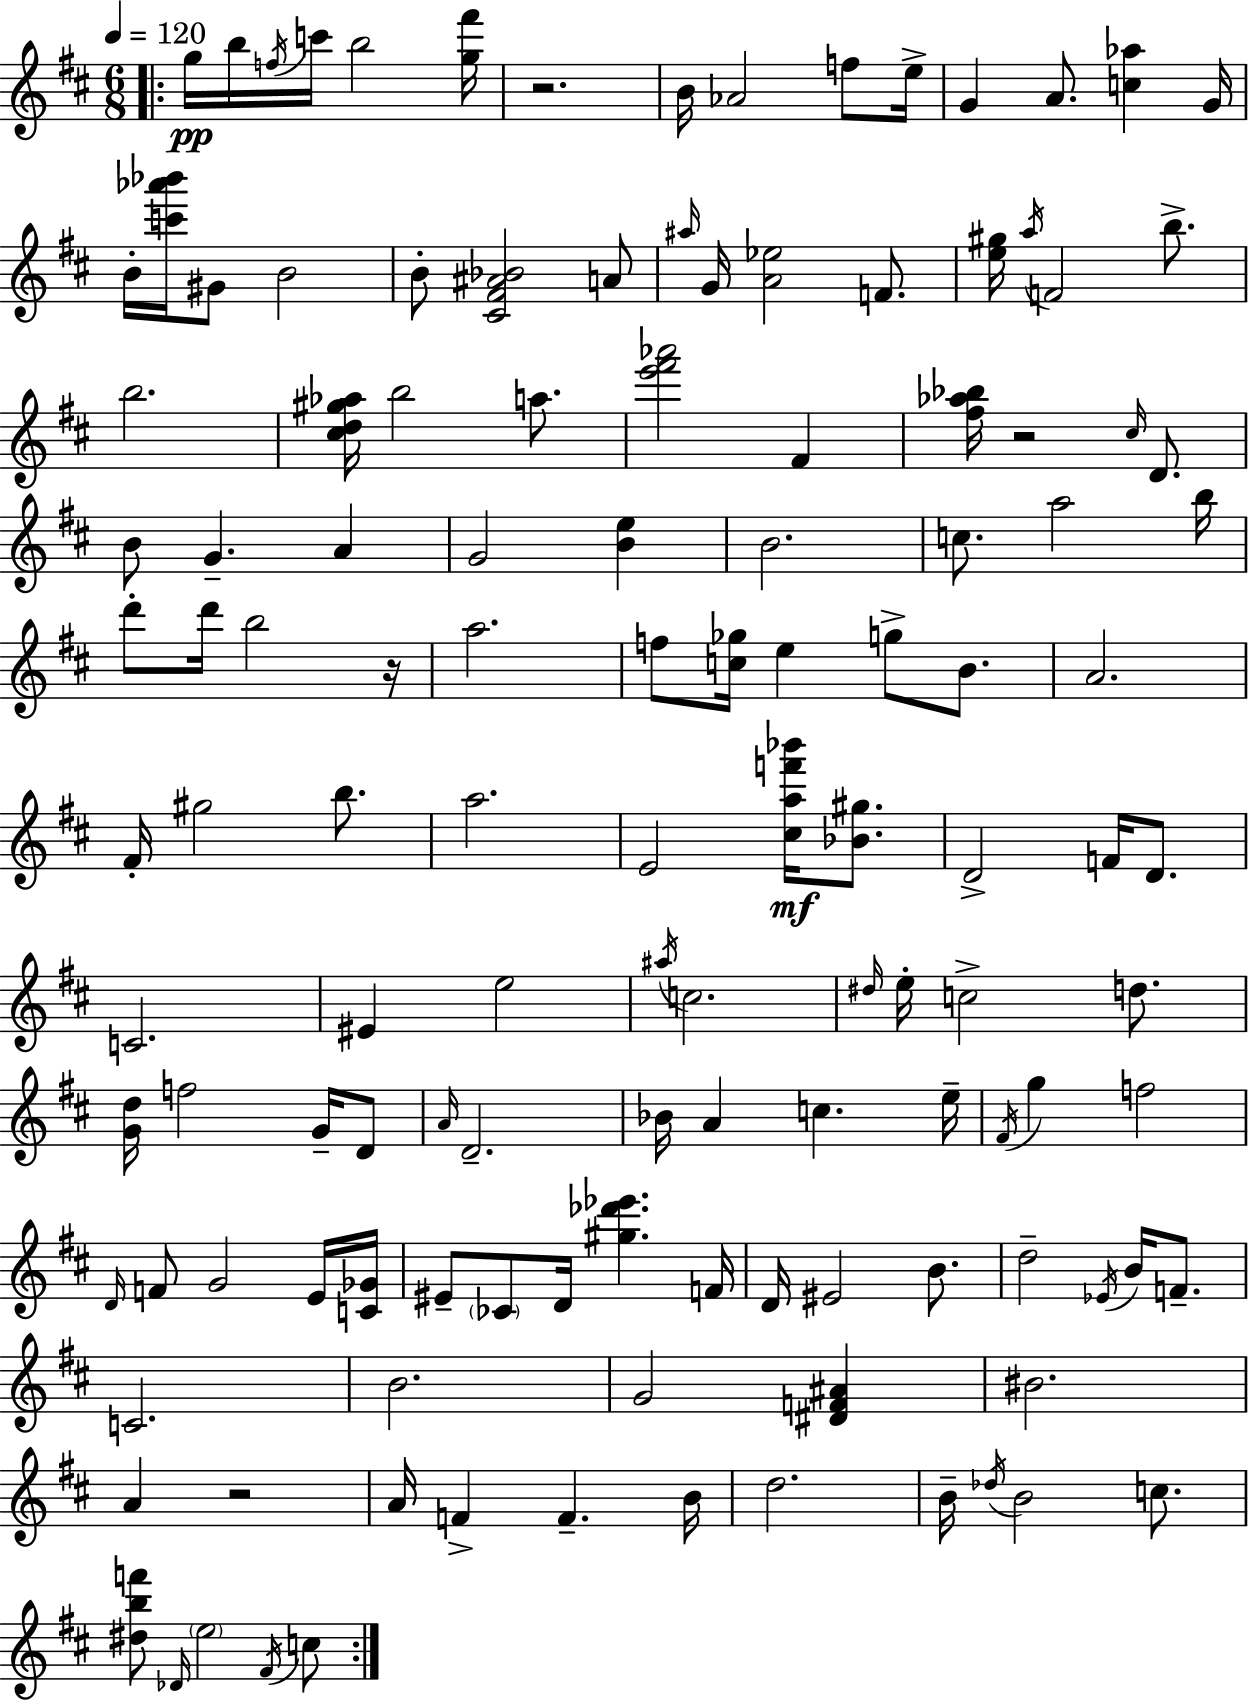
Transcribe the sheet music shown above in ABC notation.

X:1
T:
M:6/8
L:1/8
Q:1/4=120
K:D
|: !pp!g/2 b/2 {/=f/2} =c'/2 b4 [g^f']/2 | z6 | B/2 _A4 =f !accent!e/2 | G2 A3/2 [=c_a]2 G/2 |
.B/2 [=c'_a'_b']/2 ^G =B4 | .B [CF^A_B]4 =A | {^a/2} G/2 [=A_e]4 =F3/2 | [e^g]/2 {/a/2} =F4 !accent!b3/2 |
b6 | [cd^g_a]/2 b4 =a3/2 | [e'f'_a']4 F2 | [f_a_b]/2 z4 {c/2} D3/2 |
B !tenuto!G3 A2 | G4 [Be]2 | B6 | =c3/2 a4 b/2 |
.d' d'/2 b4 z/2 | a6 | =f [=c_g]/2 e2 !accent!=g B3/2 | A6 |
.F/2 ^g4 b3/2 | a6 | E4 !mf![ca=f'_b']/2 [_B^g]3/2 | !accent!D4 =F/2 D3/2 |
=C6 | ^E2 =e4 | {/^a/2} =c6 | {^d/2} .e/2 !accent!=c4 =d3/2 |
[Gd]/2 =f4 !tenuto!G/2 D | {A/2} !tenuto!D6 | _B/2 A2 =c3 !tenuto!e/2 | {/F/2} g2 =f4 |
{D/2} =F G4 E/2 [=C_G]/2 | !tenuto!^E _C D/2 [^g_d'_e']3 =F/2 | D/2 ^E4 B3/2 | !tenuto!d4 {/_E/2} B/2 !tenuto!=F3/2 |
=C6 | B6 | G4 [^D=F^A]2 | ^B6 |
A2 z4 | A/2 !accent!=F2 !tenuto!=F3 B/2 | d6 | !tenuto!B/2 {/_d/2} B4 =c3/2 |
[^db=f'] {_D/2} e4 {/^F/2} =c :|